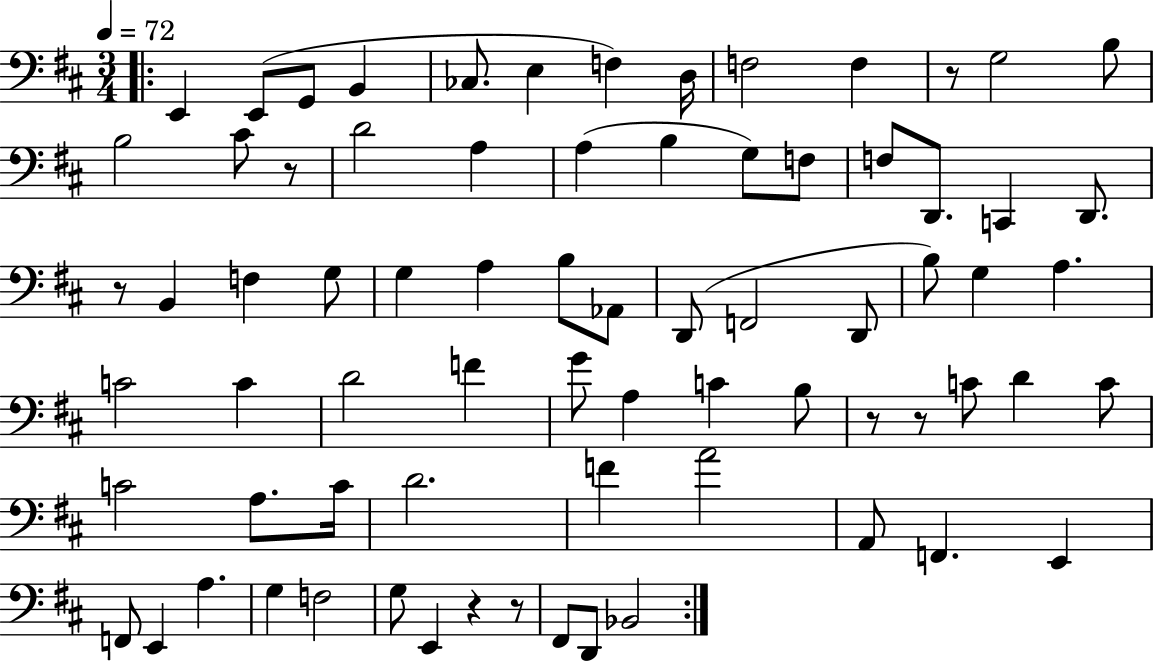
E2/q E2/e G2/e B2/q Cb3/e. E3/q F3/q D3/s F3/h F3/q R/e G3/h B3/e B3/h C#4/e R/e D4/h A3/q A3/q B3/q G3/e F3/e F3/e D2/e. C2/q D2/e. R/e B2/q F3/q G3/e G3/q A3/q B3/e Ab2/e D2/e F2/h D2/e B3/e G3/q A3/q. C4/h C4/q D4/h F4/q G4/e A3/q C4/q B3/e R/e R/e C4/e D4/q C4/e C4/h A3/e. C4/s D4/h. F4/q A4/h A2/e F2/q. E2/q F2/e E2/q A3/q. G3/q F3/h G3/e E2/q R/q R/e F#2/e D2/e Bb2/h